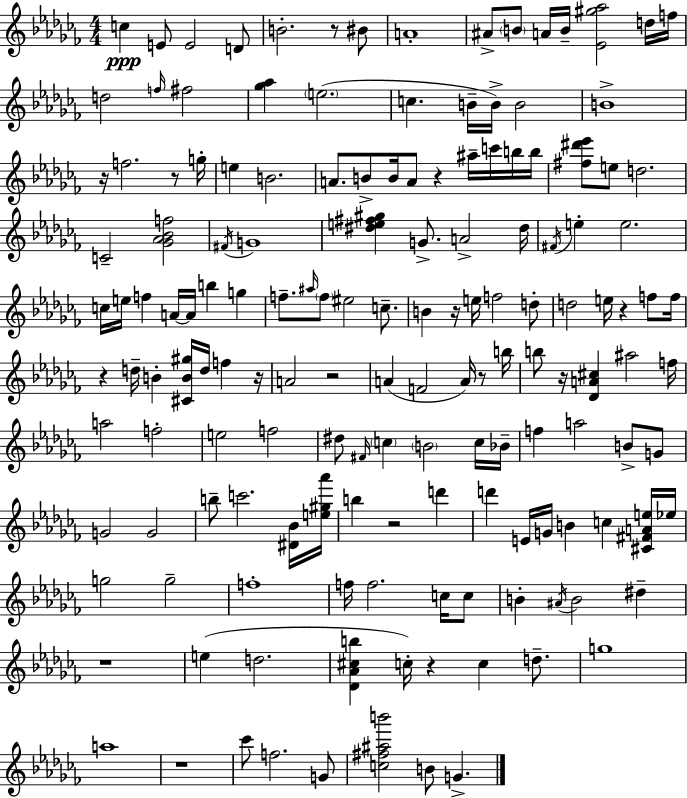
X:1
T:
M:4/4
L:1/8
K:Abm
!ppp!=c2 =E =E4 =D | .=B6 z ^B | .=A8 | !accent!^A =B =A/2 !tenuto!=B/2 [E^g_a]4 =d/2 =f/2 |
=d4 {=f/2} ^f4 | [ga]2 (=e6 | =c3 !tenuto!=B/2 !accent!=B/2) =B4 | !accent!=B8 |
z/2 =f6 z .=g/2 | =e2 =B6 | =A3/2 !accent!=B =B/2 =A z2 !tenuto!^a/2 =c'/2 =b/2 =b/2 | [^f^d'e'] =e =d6 |
!tenuto!=C4 [GAB=f]4 | {/^F/2} =G8 | [^d=e^f^g]2 !accent!=G3/2 !accent!=A4 ^d/2 | {/^F/2} .=e2 =e6 |
=c/2 =e/2 =f2 =A/2- =A/2 =b2 =g2 | !tenuto!=f3/2 {^a/2} =f ^e4 !tenuto!=c3/2 | =B2 z/2 =e/2 =f4 .=d | =d4 =e/2 z2 =f =f/2 |
z2 !tenuto!=d/2 .=B2 [^C=B^g]/2 =d/2 =f2 z/2 | =A4 z4 | (=A2 =F4 =A/2) z =b/2 | =b z/2 [D=A^c]2 ^a4 =f/2 |
=a4 .=f4 | =e4 =f4 | ^d {^F/2} =c2 =B4 =c/2 !tenuto!_B/2 | =f2 =a4 !accent!=B =G |
=G4 =G4 | !tenuto!=b =c'6 [^D_B]/2 [=e^ga']/2 | =b2 z4 =d'2 | =d'2 =E/2 =G/2 =B2 =c2 [^C^F=A=e]/2 _e/2 |
=g4 !tenuto!=g4 | .=f8 | =f/2 =f6 =c/2 =c | .=B2 {/^A/2} =B4 !tenuto!^d2 |
z8 | (=e2 =d6 | [DA^c=b]2 .=c/2) z2 =c2 !tenuto!=d3/2 | =g8 |
=a8 | z8 | c' =f6 =G | [=c^f^a=b']4 =B !accent!=G3 |]